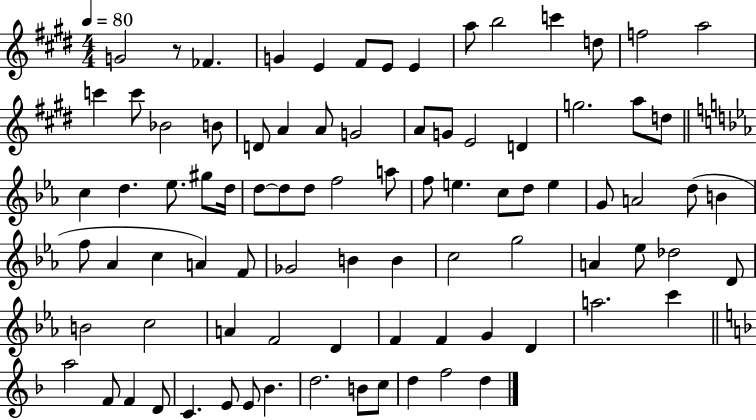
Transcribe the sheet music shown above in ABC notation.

X:1
T:
M:4/4
L:1/8
Q:1/4=80
K:E
=G4 z _F3 | =G2 E2 F E E2 | a b4 =c'2 =d | =f4 a4 |
=c'2 =c' _B4 =B | =D A2 A =G4 | A =G E4 =D2 | =g6 a =d ||
K:Eb
c2 d3 e3/2 ^g d/2 | d- d d f4 =a | f =e3 c d =e2 | G =A4 (d =B2 |
f A2 c2 =A2) F | _G4 =B2 =B2 | c4 g4 | =A2 e _d4 =D |
=B4 c4 | =A2 F4 D2 | F2 F2 G2 D2 | =a6 c'2 ||
K:F
a4 F F2 D | C3 E E B3 | d6 =B c | d2 f4 d2 |]